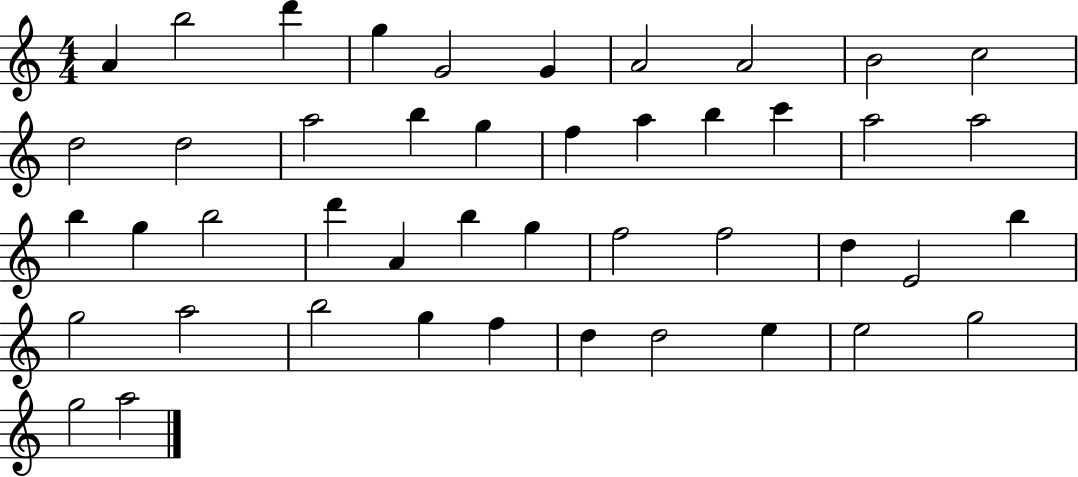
X:1
T:
M:4/4
L:1/8
K:C
A2 b4 d'2 | g2 G4 G2 | A4 A4 | B4 c4 |
d4 d4 | a4 b2 g2 | f2 a2 b2 c'2 | a4 a4 |
b2 g2 b4 | d'2 A2 b2 g2 | f4 f4 | d2 E4 b2 |
g4 a4 | b4 g2 f2 | d2 d4 e2 | e4 g4 |
g4 a4 |]